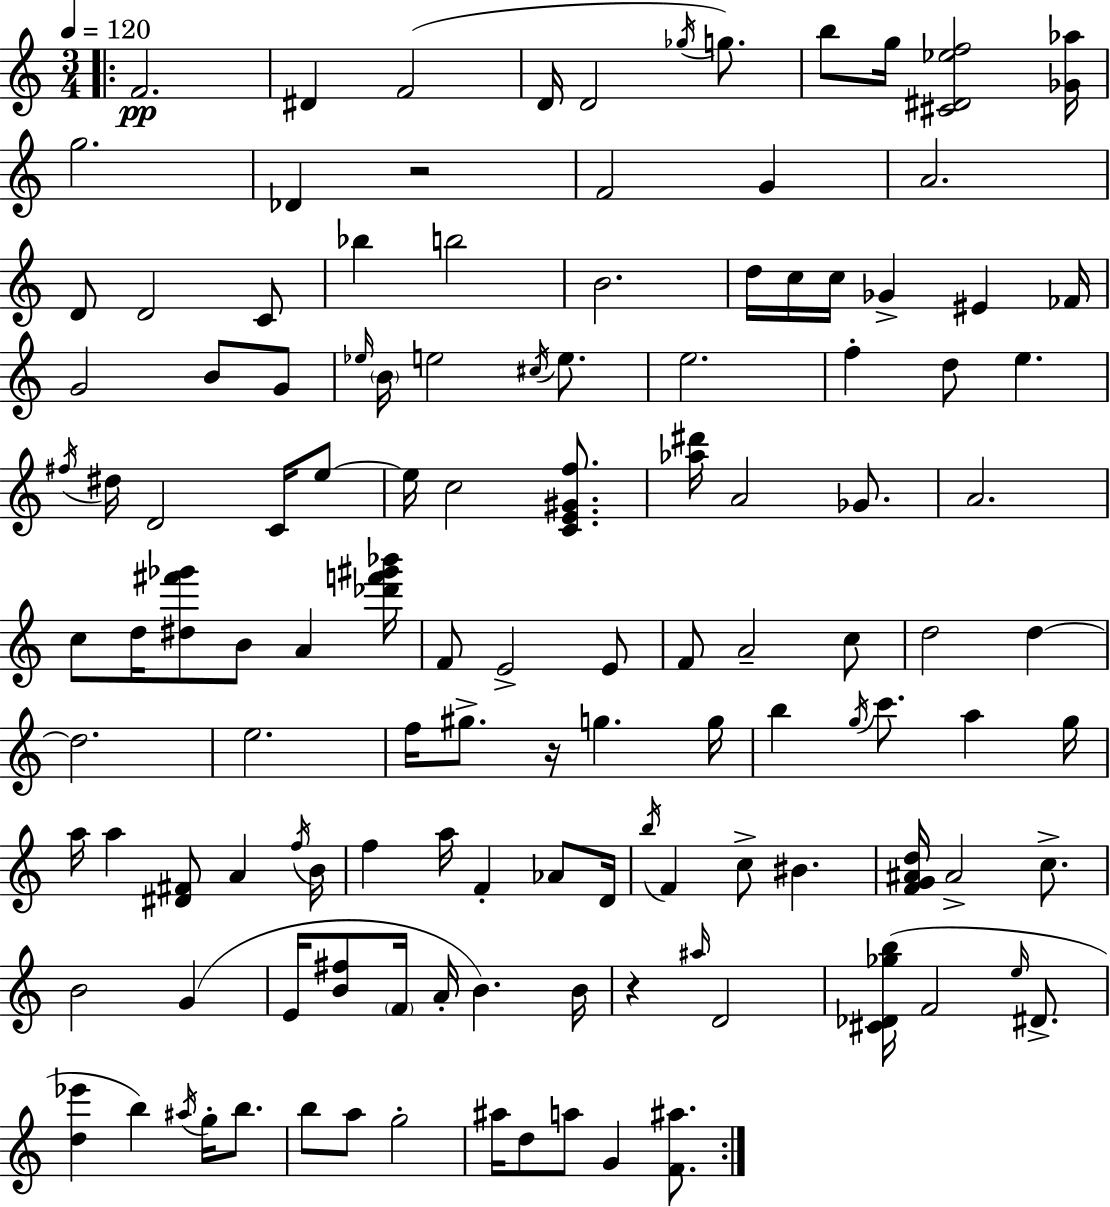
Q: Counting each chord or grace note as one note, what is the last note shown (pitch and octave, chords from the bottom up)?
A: [F4,A#5]